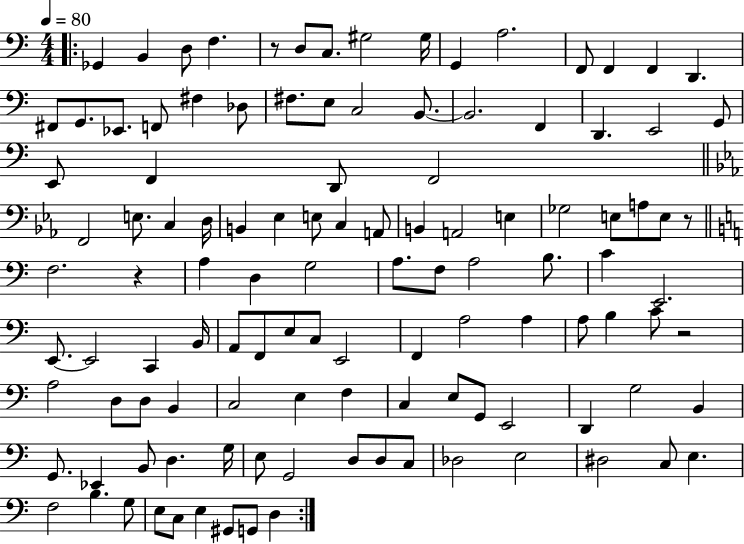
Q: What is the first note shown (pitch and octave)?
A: Gb2